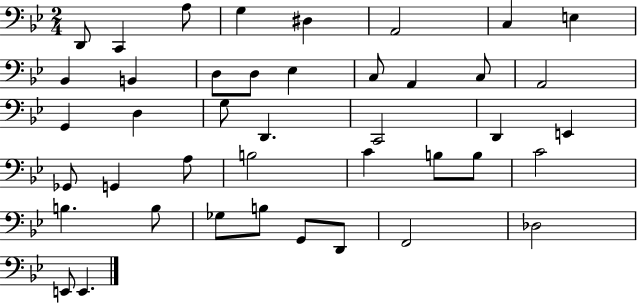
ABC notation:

X:1
T:
M:2/4
L:1/8
K:Bb clef=bass
D,, C,,2 A, | G,2 ^D,2 | A,,4 | C,2 =E,2 |
B,,2 =B,,2 | D, D, E,2 | C, A,,2 C, | A,,4 |
G,,2 D,2 | G, D,,3 | C,,4 | D,,2 =E,,2 |
_G,, =G,,2 A, | =B,4 | C2 =B, =B, | C4 |
=B,3 =B, | _G, =B, =G,, D,, | F,,4 | _D,4 |
=E,, =E,,3 |]